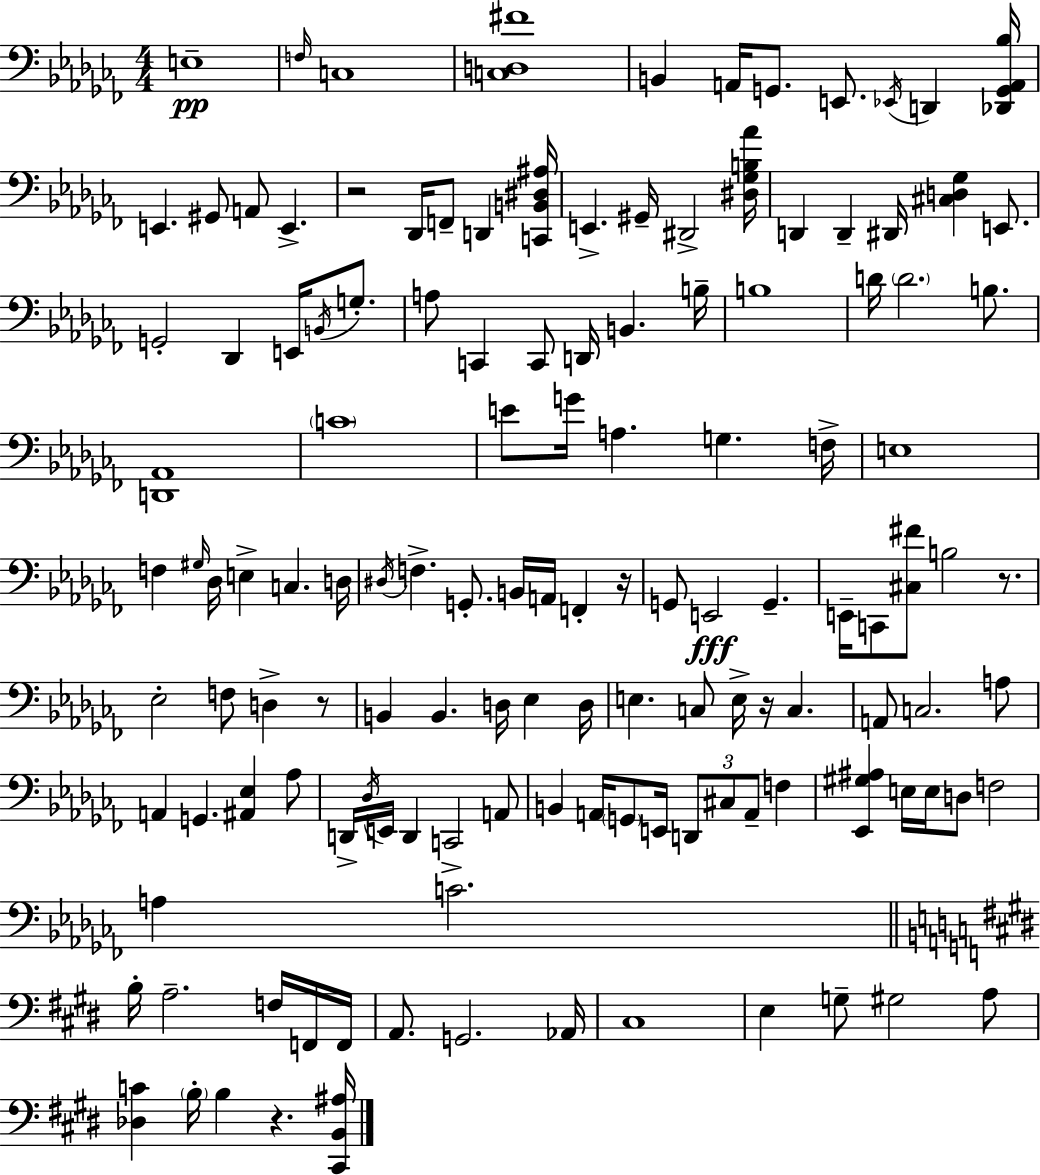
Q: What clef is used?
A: bass